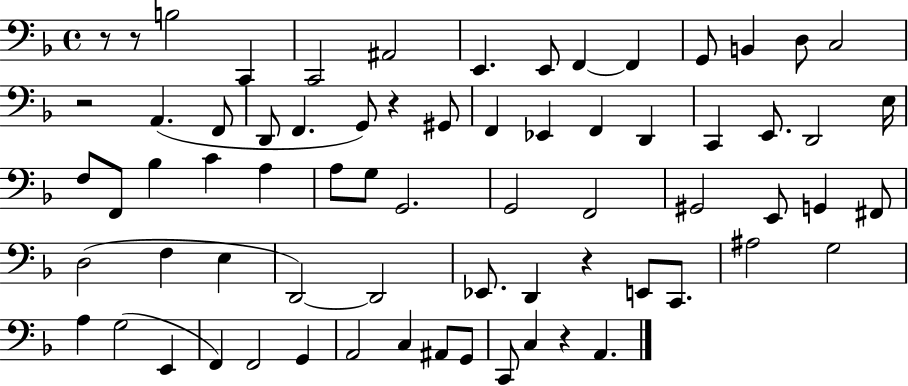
R/e R/e B3/h C2/q C2/h A#2/h E2/q. E2/e F2/q F2/q G2/e B2/q D3/e C3/h R/h A2/q. F2/e D2/e F2/q. G2/e R/q G#2/e F2/q Eb2/q F2/q D2/q C2/q E2/e. D2/h E3/s F3/e F2/e Bb3/q C4/q A3/q A3/e G3/e G2/h. G2/h F2/h G#2/h E2/e G2/q F#2/e D3/h F3/q E3/q D2/h D2/h Eb2/e. D2/q R/q E2/e C2/e. A#3/h G3/h A3/q G3/h E2/q F2/q F2/h G2/q A2/h C3/q A#2/e G2/e C2/e C3/q R/q A2/q.